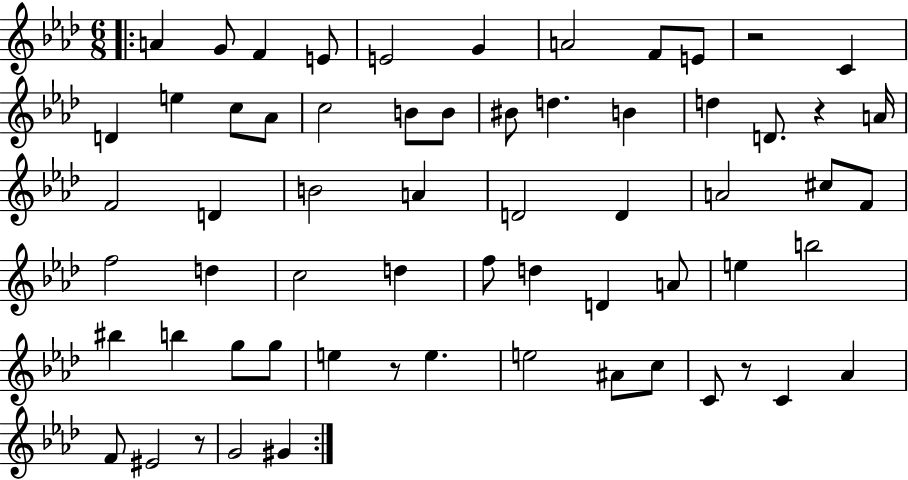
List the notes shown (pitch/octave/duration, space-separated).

A4/q G4/e F4/q E4/e E4/h G4/q A4/h F4/e E4/e R/h C4/q D4/q E5/q C5/e Ab4/e C5/h B4/e B4/e B#4/e D5/q. B4/q D5/q D4/e. R/q A4/s F4/h D4/q B4/h A4/q D4/h D4/q A4/h C#5/e F4/e F5/h D5/q C5/h D5/q F5/e D5/q D4/q A4/e E5/q B5/h B#5/q B5/q G5/e G5/e E5/q R/e E5/q. E5/h A#4/e C5/e C4/e R/e C4/q Ab4/q F4/e E#4/h R/e G4/h G#4/q